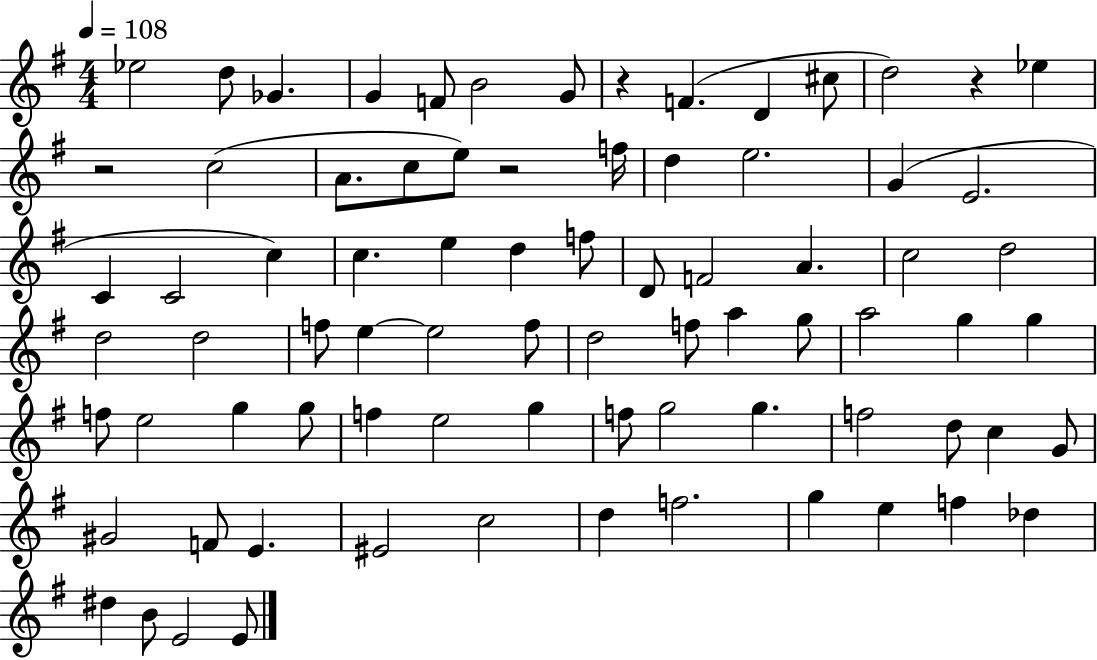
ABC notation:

X:1
T:
M:4/4
L:1/8
Q:1/4=108
K:G
_e4 d _G3 | G2 =F B4 G | z2 (=F3 D2 ^c | d4) z2 _e2 |
z4 (c4 | A3/2 c e) z4 =f/2 | d2 e6 | (G2 E6 |
C2 C4 c2) | c3 e2 d2 =f | D =F4 A3 | c4 d4 |
d4 d4 | =f e2- e4 =f | d4 =f a2 g | a4 g2 g2 |
=f e4 g2 g | =f2 e4 g2 | =f g4 g3 | =f4 d c2 G |
^G4 =F E3 | ^E4 c4 | d2 =f6 | g2 e2 =f2 _d2 |
^d2 B E4 E |]